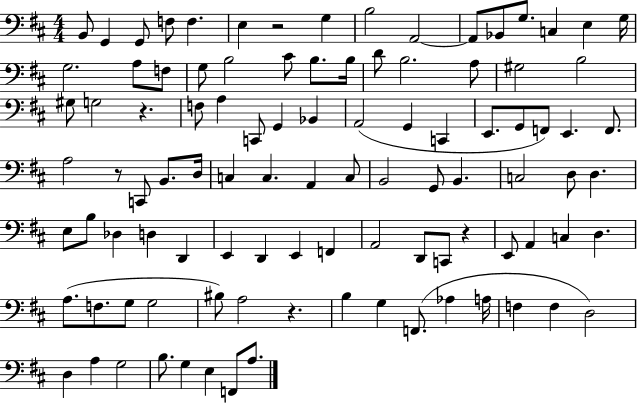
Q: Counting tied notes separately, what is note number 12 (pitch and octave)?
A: G3